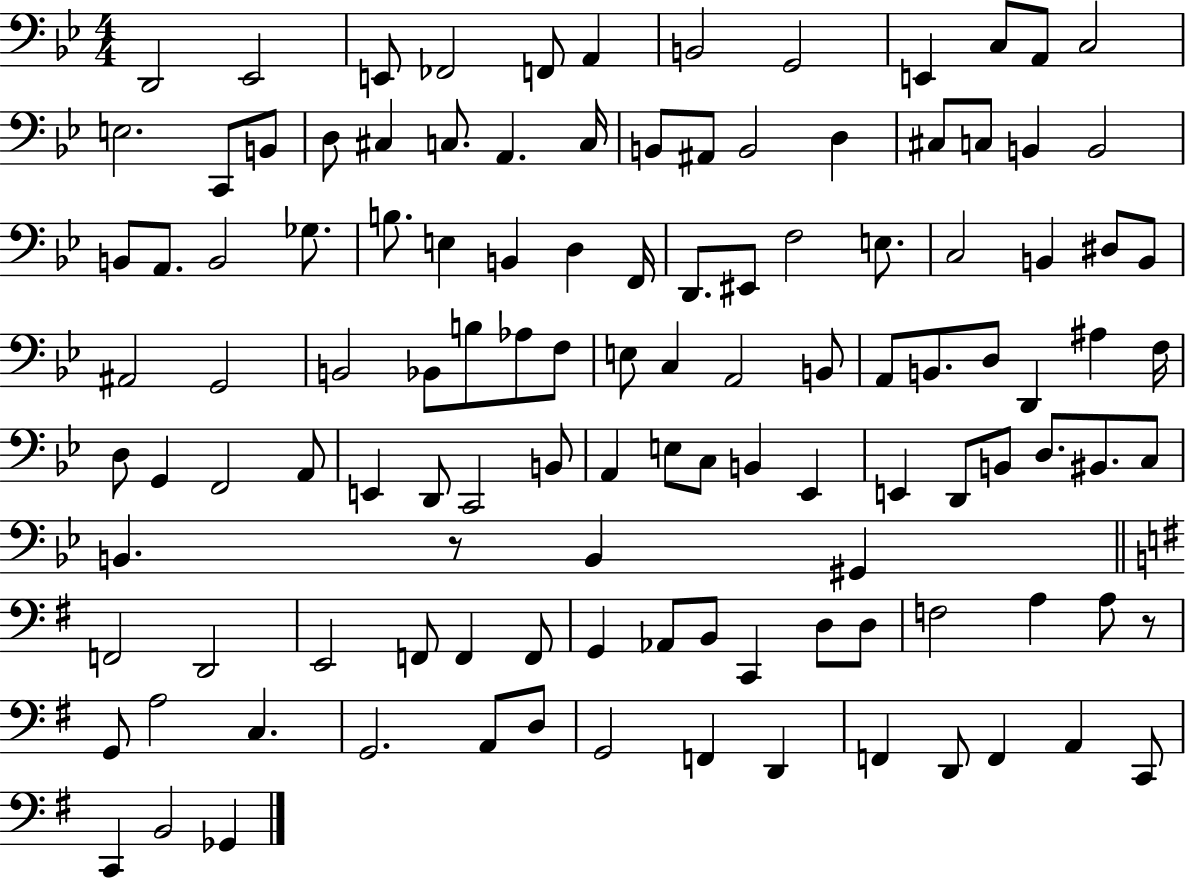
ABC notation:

X:1
T:
M:4/4
L:1/8
K:Bb clef=bass
D,,4 E,,4 | =E,, _F,,4 =F,, A,,2 | =B,,4 G,,4 | =E,,2 C, A,, C,4 |
=E,6 C,, =B,, | D, ^C,2 =C,3/2 A,,3 =C,/2 | =B,, ^A,, =B,,4 D,2 | ^C, =C, =B,,2 =B,,4 |
=B,, A,,3/2 =B,,4 _G,3/2 | =B,3/2 =E,2 =B,,2 D,2 F,,/2 | D,,3/2 ^E,, F,4 =E,3/2 | C,4 =B,,2 ^D, =B,, |
^A,,4 G,,4 | =B,,4 _B,, =B, _A, F, | =E, C,2 A,,4 =B,, | A,, =B,,3/2 D, D,,2 ^A,2 F,/2 |
D, G,,2 F,,4 A,, | =E,,2 D,, C,,4 =B,, | A,,2 =E, C, =B,,2 _E,,2 | =E,,2 D,, =B,, D,3/2 ^B,,3/2 C, |
=B,,3 z =B,,2 ^G,,2 ||
K:Em clef=bass
=F,,4 D,,4 | E,,4 =F,, =F,,2 =F,, | G,,2 _A,, B,, C,,2 D, D, | =F,4 A,2 A, z |
G,, A,4 C,3 | G,,6 A,, D, | G,,4 =F,,2 D,,2 | =F,,2 D,, =F,,2 A,,2 C,, |
C,,2 B,,4 _G,,2 |]